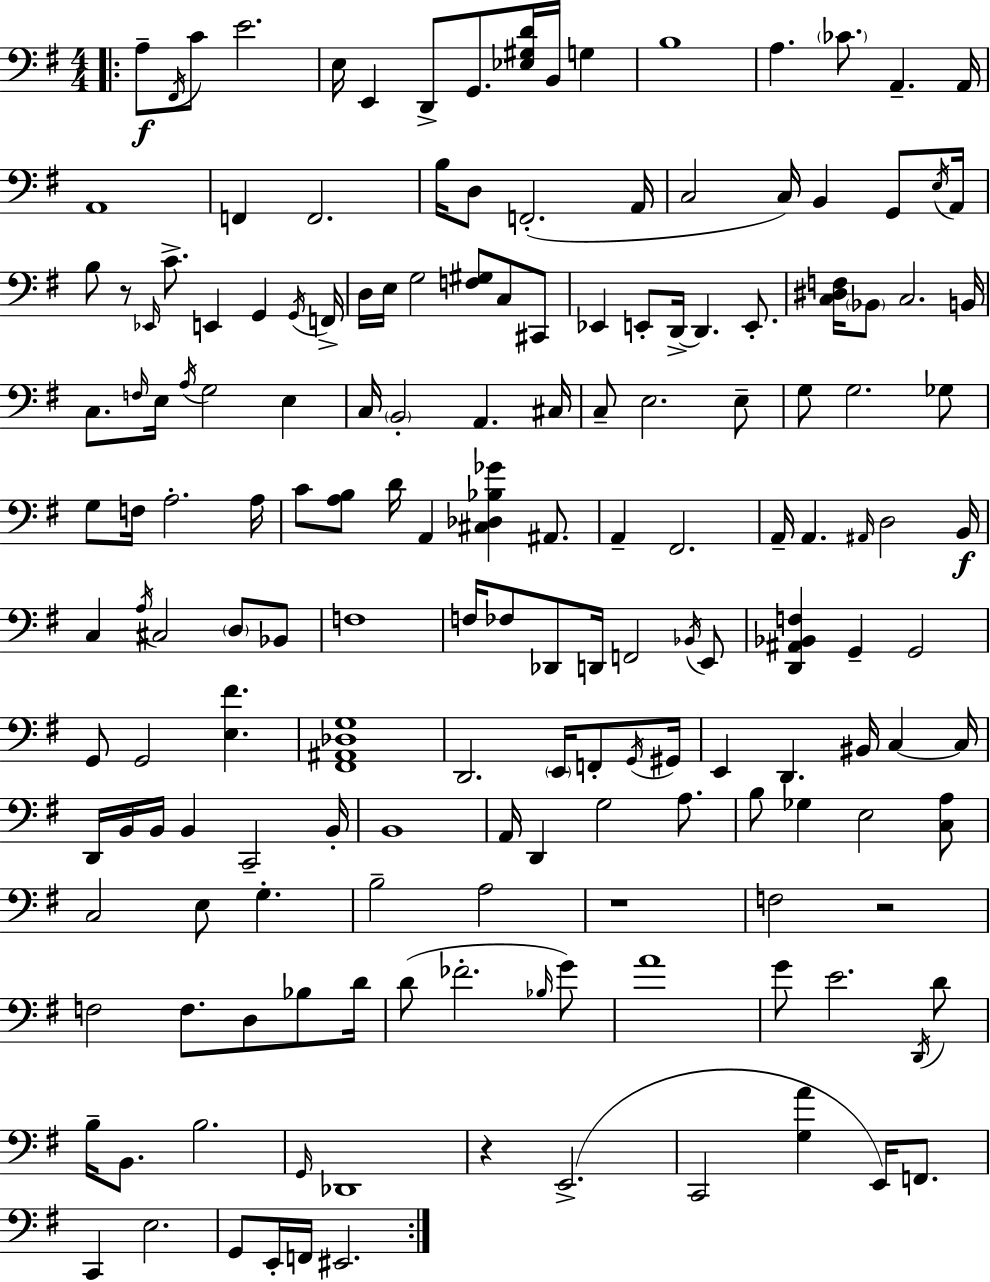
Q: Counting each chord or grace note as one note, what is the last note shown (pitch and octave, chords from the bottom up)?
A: E#2